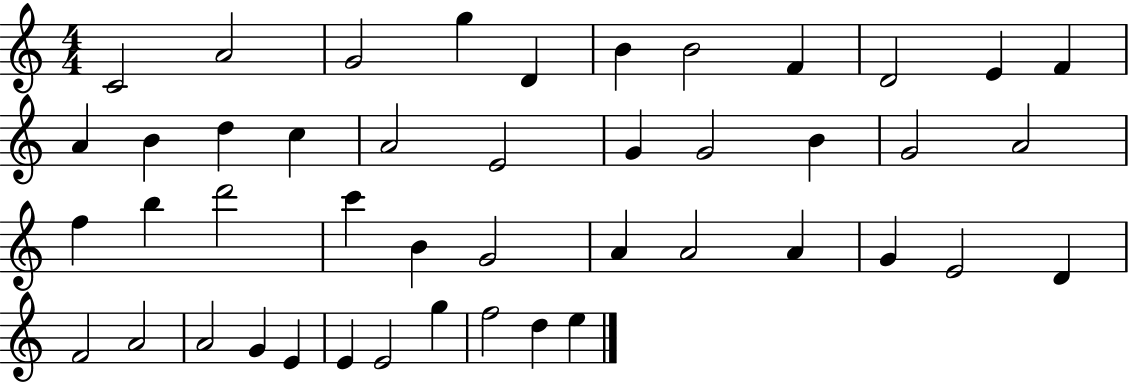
{
  \clef treble
  \numericTimeSignature
  \time 4/4
  \key c \major
  c'2 a'2 | g'2 g''4 d'4 | b'4 b'2 f'4 | d'2 e'4 f'4 | \break a'4 b'4 d''4 c''4 | a'2 e'2 | g'4 g'2 b'4 | g'2 a'2 | \break f''4 b''4 d'''2 | c'''4 b'4 g'2 | a'4 a'2 a'4 | g'4 e'2 d'4 | \break f'2 a'2 | a'2 g'4 e'4 | e'4 e'2 g''4 | f''2 d''4 e''4 | \break \bar "|."
}